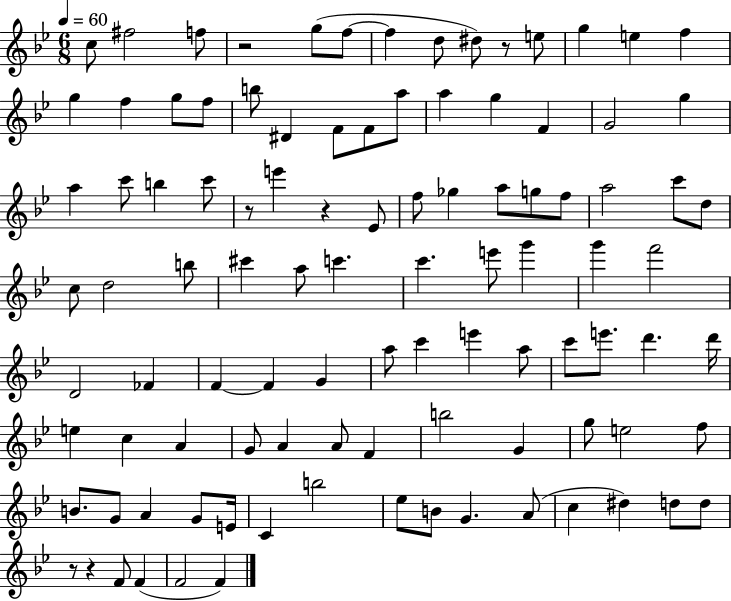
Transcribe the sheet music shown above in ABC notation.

X:1
T:
M:6/8
L:1/8
Q:1/4=60
K:Bb
c ^f4 =f | z4 (g f- | f2 d ^d) z =e | g2 =e2 f2 |
g2 f2 g f | =b ^D2 F F a | a2 g2 F2 | G4 g2 |
a2 c' =b2 c' | z =e'2 z2 _E | f _g2 a =g f | a4 c' d |
c d4 =b | ^c'2 a =c'3 | c'3 =e' g'2 | g'2 f'4 |
D4 _F2 | F2- F2 G2 | a c'2 =e'2 a | c' =e'3/2 d'3 d'/2 |
=e2 c2 A2 | G A2 A F2 | =b4 G2 | g =e4 f |
=B3/2 G A2 G =E/2 | C2 =b4 | e =B G3 (A | c2 ^d2) =d =d |
z z2 F (F2 | F4 F2) |]